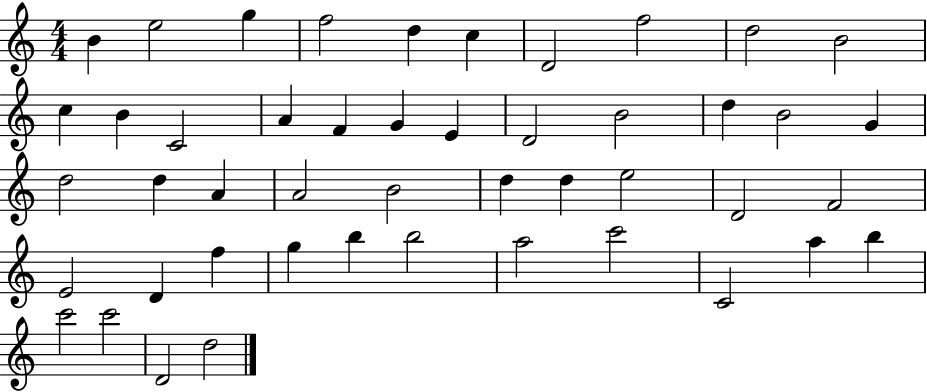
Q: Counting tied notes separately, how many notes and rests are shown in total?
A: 47